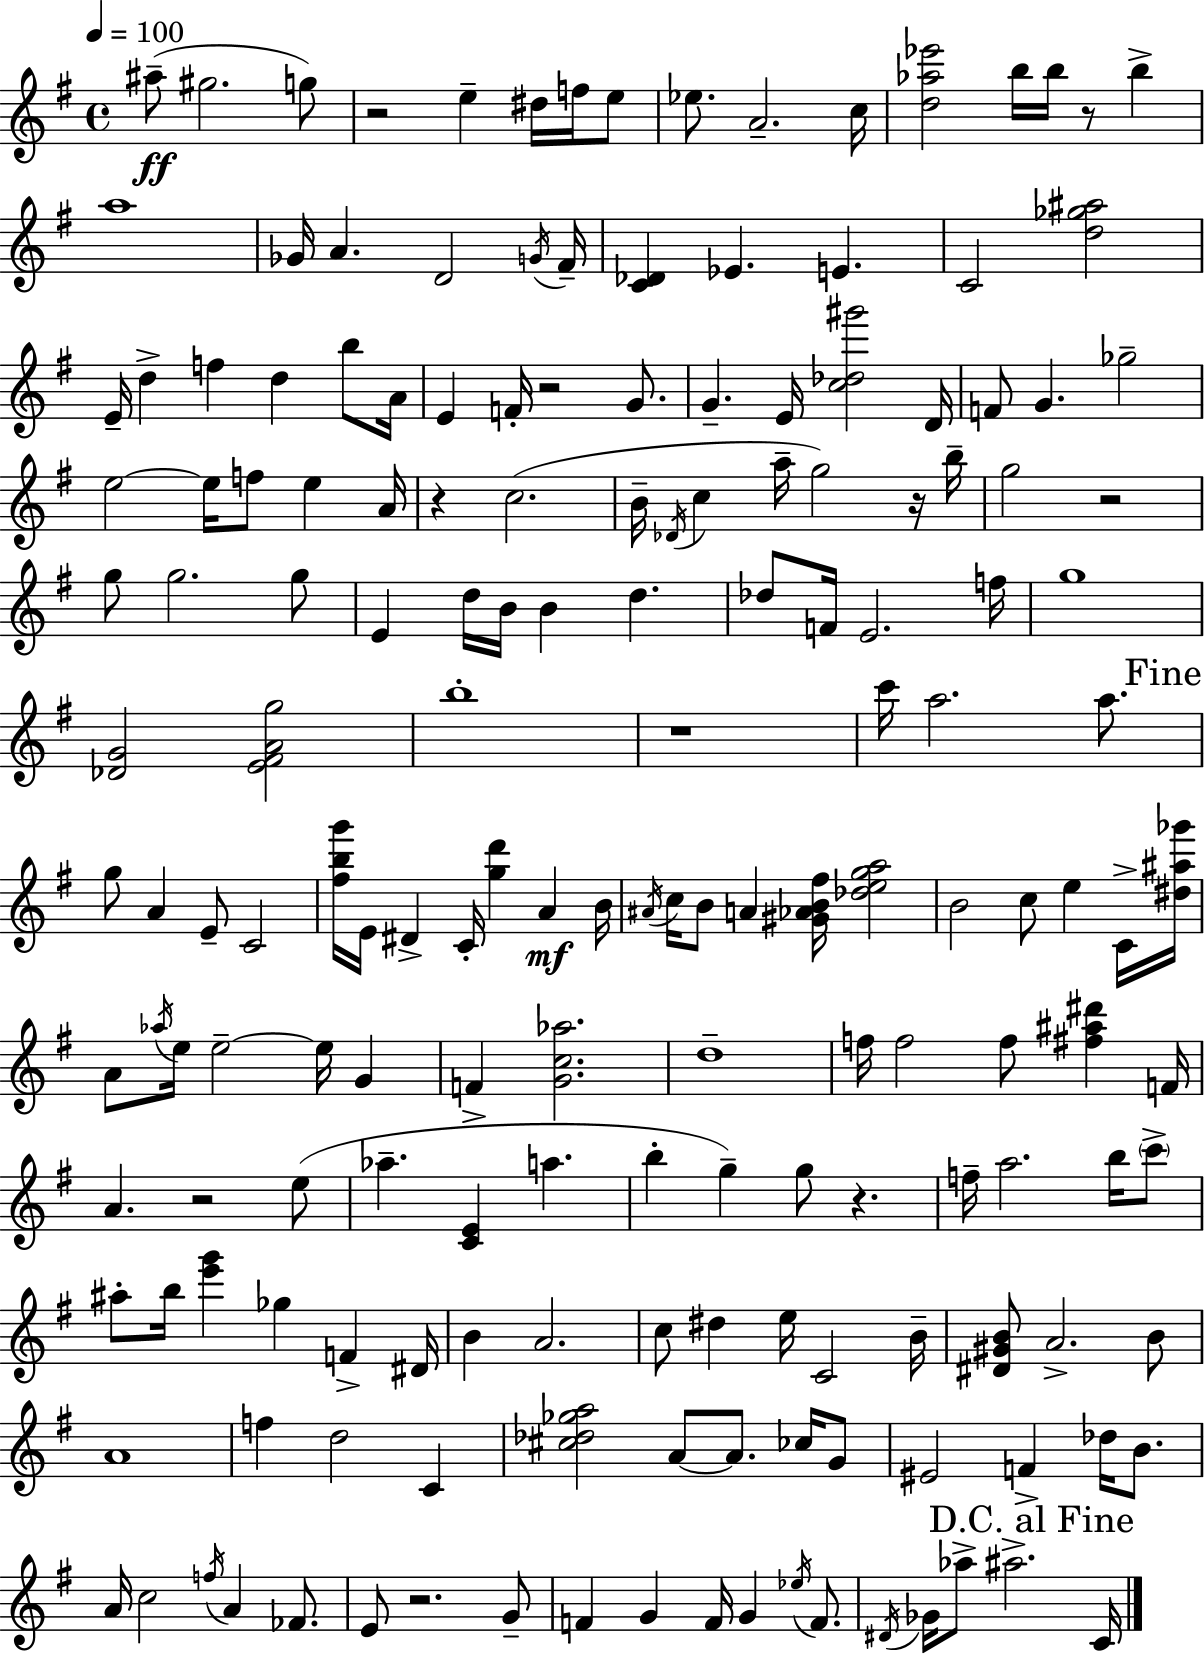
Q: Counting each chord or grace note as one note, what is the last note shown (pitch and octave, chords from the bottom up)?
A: C4